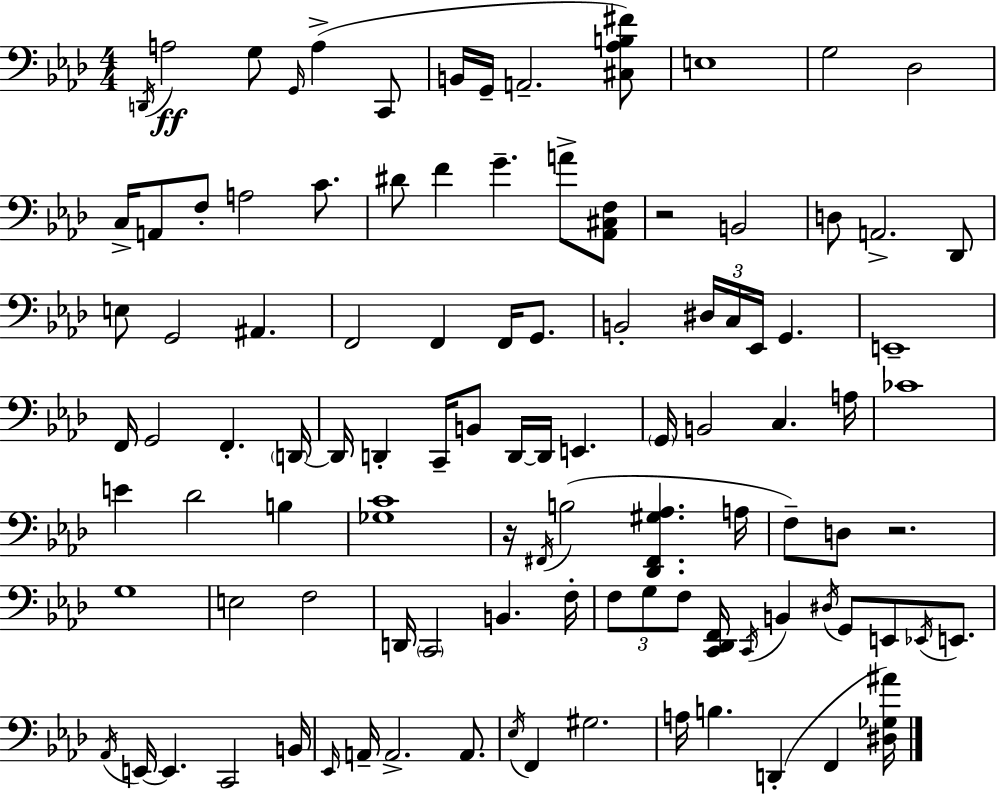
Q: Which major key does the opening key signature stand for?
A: Ab major